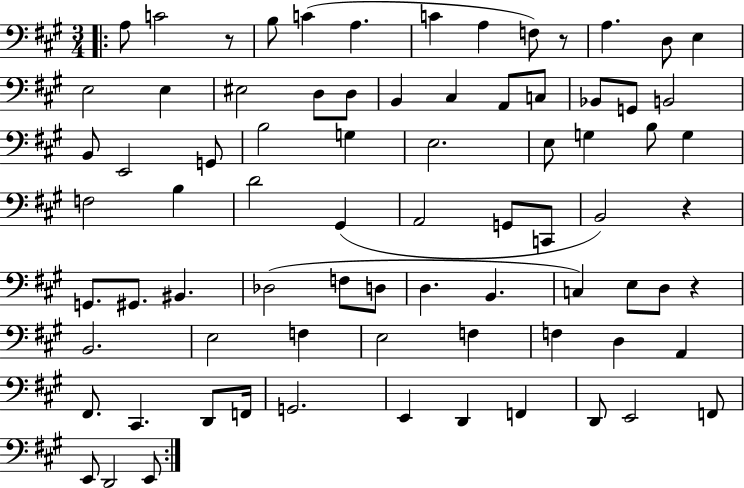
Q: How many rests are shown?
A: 4